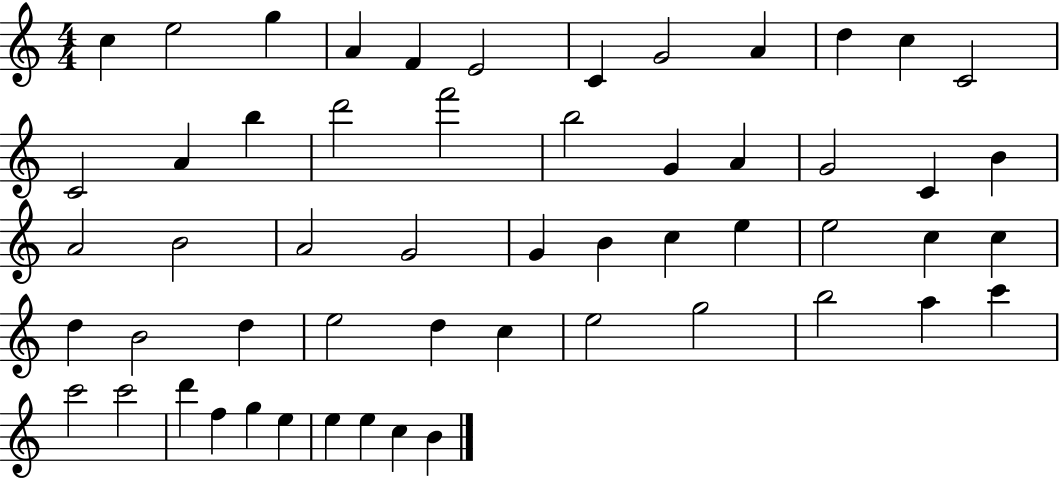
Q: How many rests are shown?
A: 0